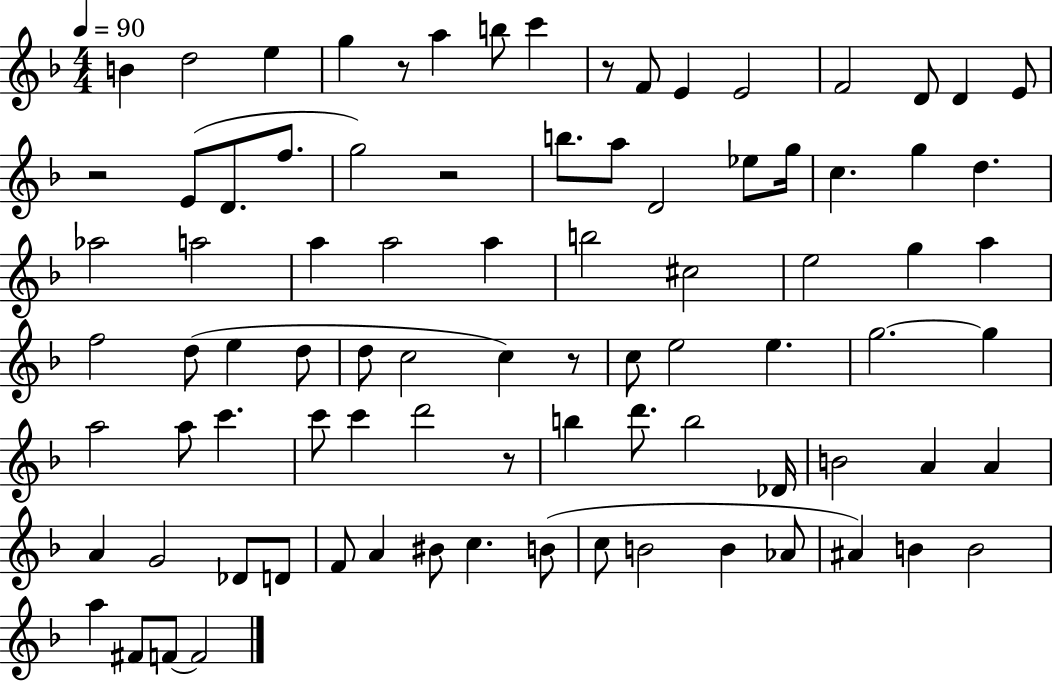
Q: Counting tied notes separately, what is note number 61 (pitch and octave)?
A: A4